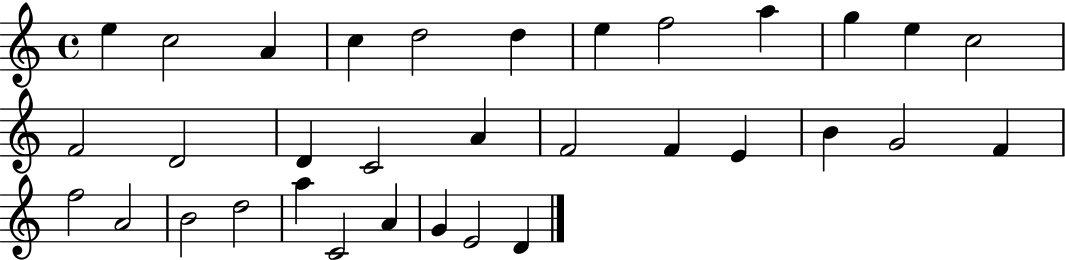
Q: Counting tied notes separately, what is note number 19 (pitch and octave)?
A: F4